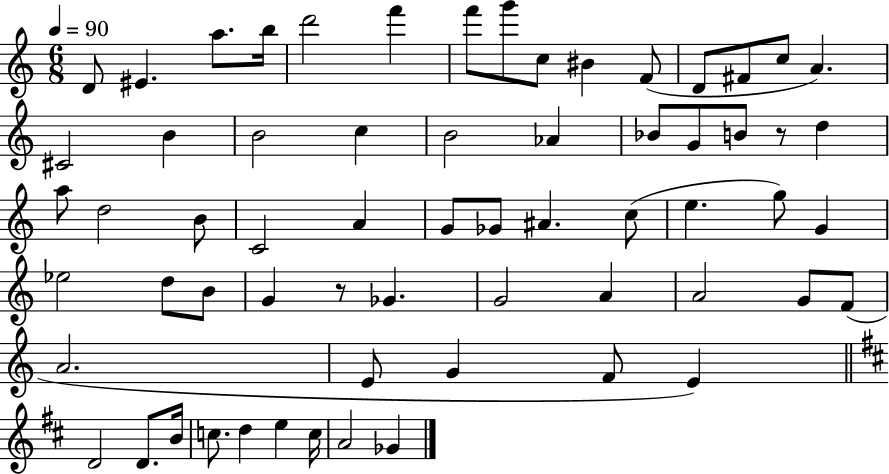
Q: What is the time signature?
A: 6/8